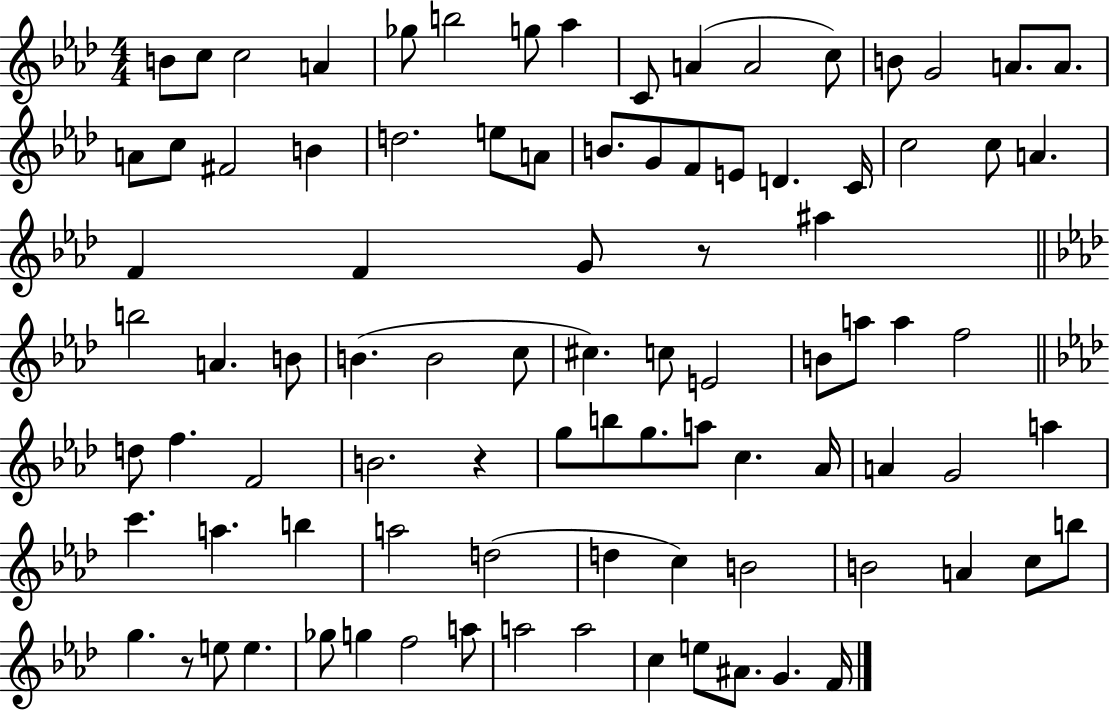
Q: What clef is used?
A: treble